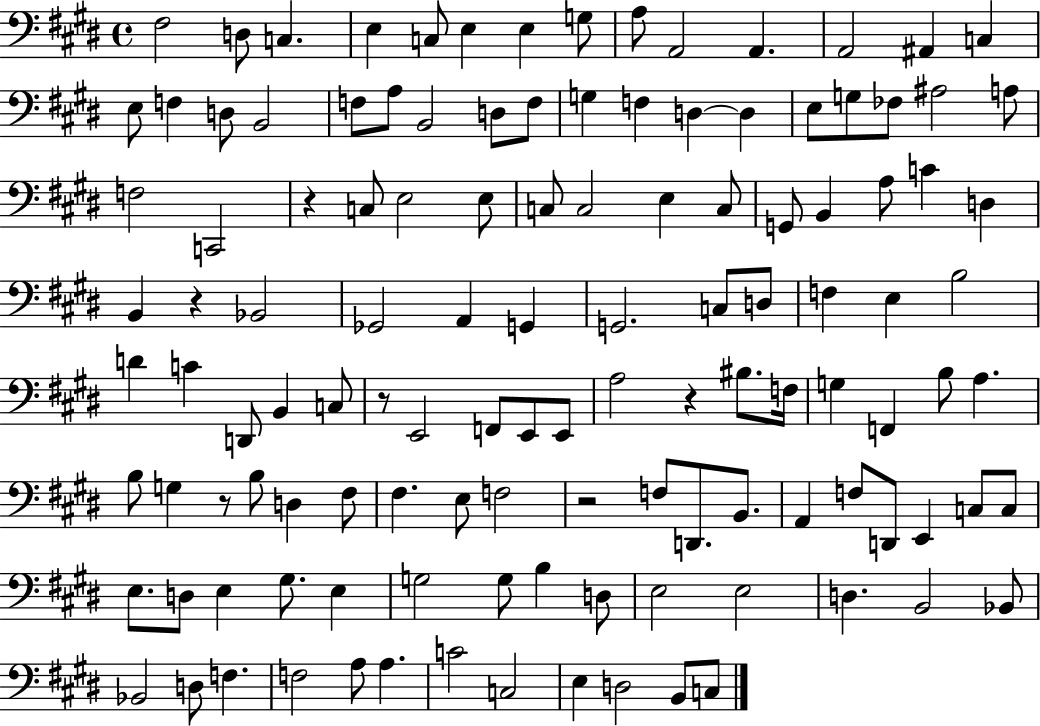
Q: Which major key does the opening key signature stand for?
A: E major